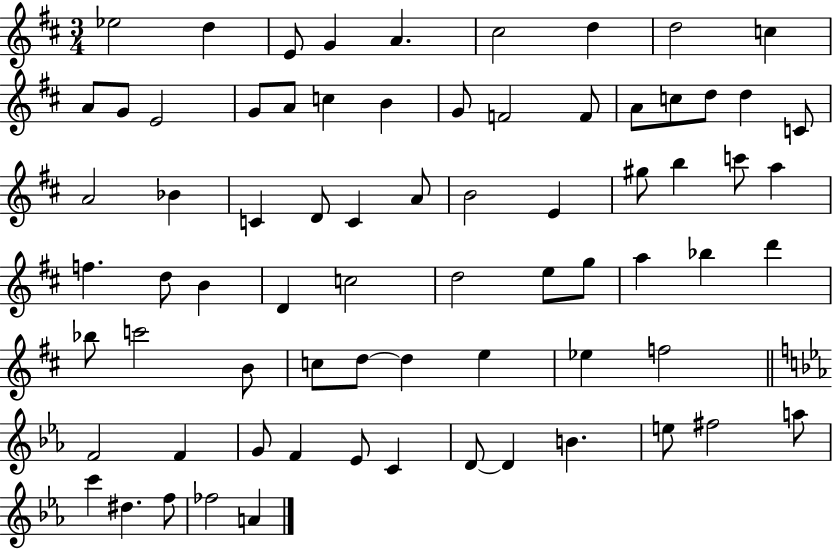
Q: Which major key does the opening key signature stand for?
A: D major